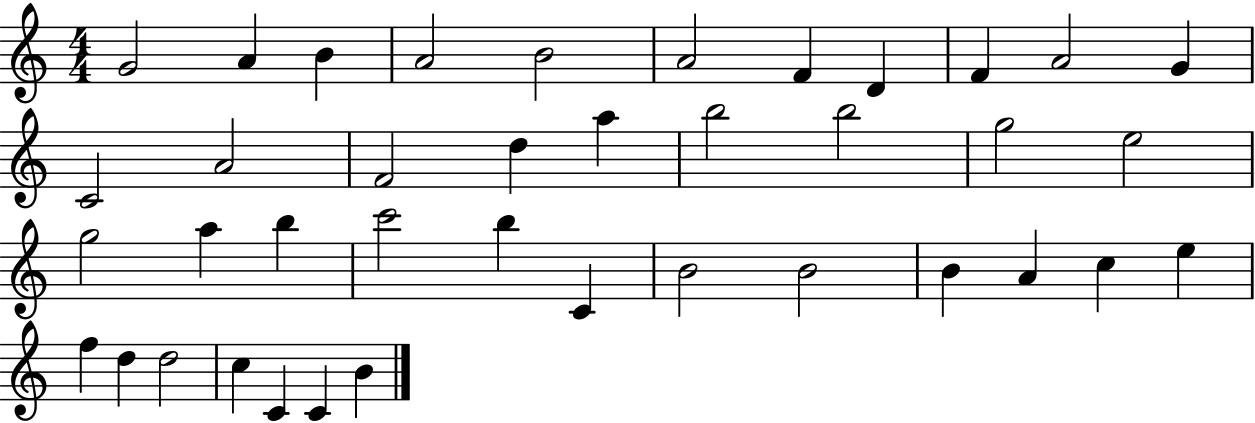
{
  \clef treble
  \numericTimeSignature
  \time 4/4
  \key c \major
  g'2 a'4 b'4 | a'2 b'2 | a'2 f'4 d'4 | f'4 a'2 g'4 | \break c'2 a'2 | f'2 d''4 a''4 | b''2 b''2 | g''2 e''2 | \break g''2 a''4 b''4 | c'''2 b''4 c'4 | b'2 b'2 | b'4 a'4 c''4 e''4 | \break f''4 d''4 d''2 | c''4 c'4 c'4 b'4 | \bar "|."
}